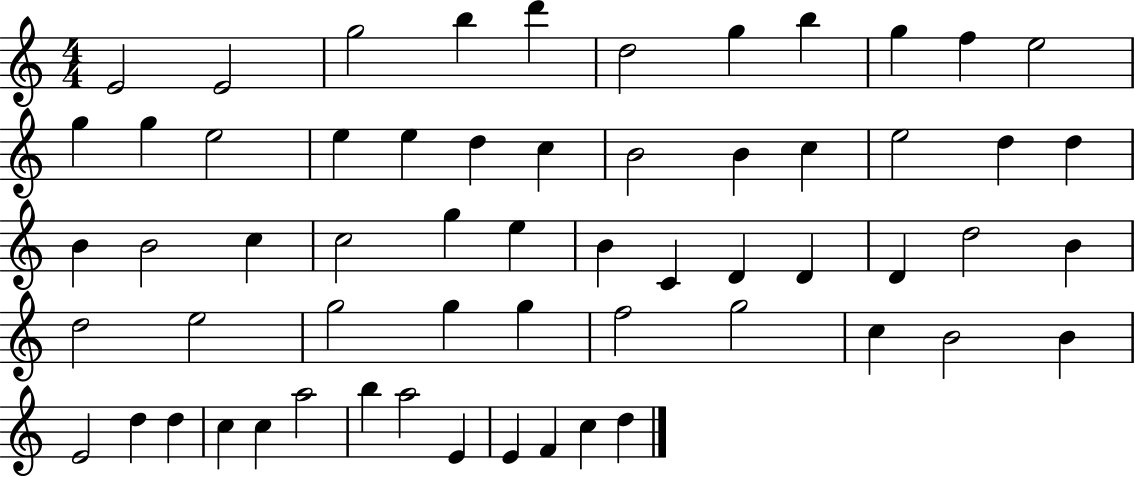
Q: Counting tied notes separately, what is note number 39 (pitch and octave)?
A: E5